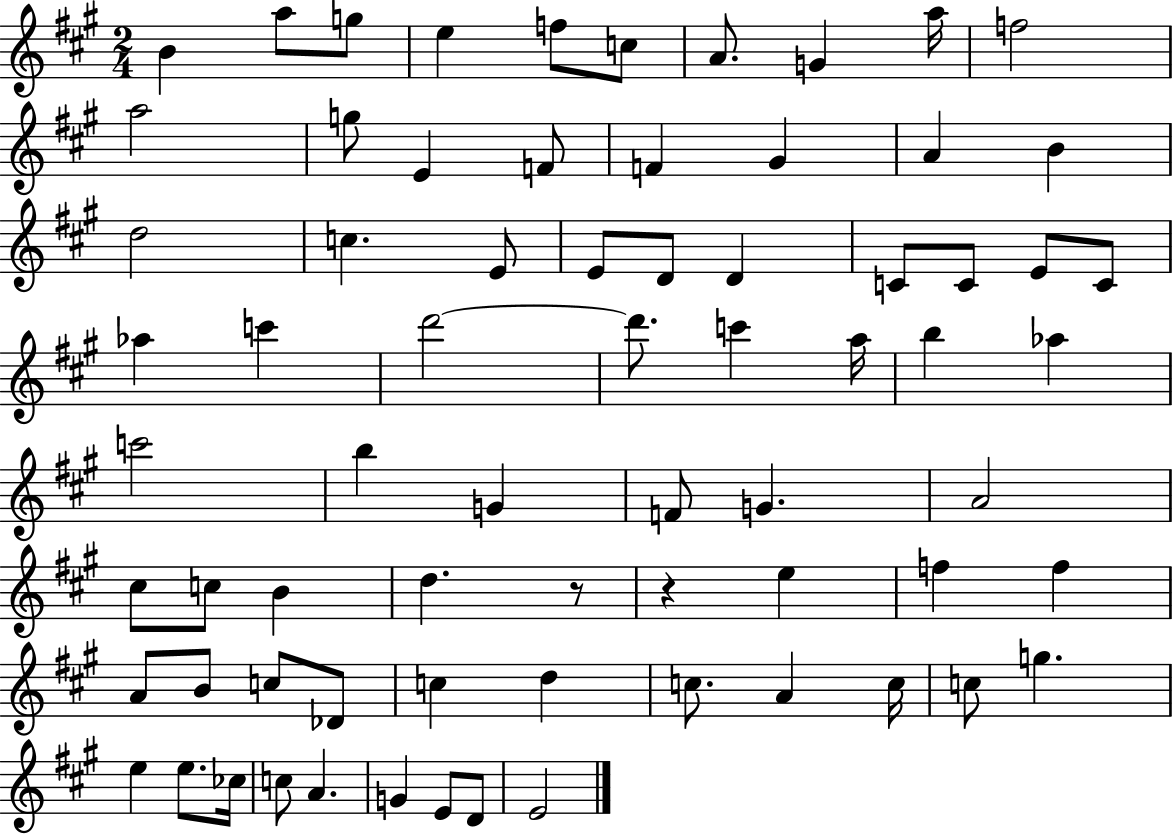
X:1
T:
M:2/4
L:1/8
K:A
B2 a =g | e2 =f =c | A3/2 =G2 a/2 | =f4 |
a4 | =g E2 =F | =F2 G2 | A2 B2 |
d4 | =c3 E | E D D2 | =C =C E =C |
_a2 =c'2 | d'4- | d'3/2 =c'2 a/2 | b2 _a2 |
=c'4 | b2 =G2 | =F =G3 | A4 |
c =c B2 | d3 z | z2 e2 | =f2 =f2 |
A B =c _D | =c2 d2 | =c3/2 A2 =c/2 | =c =g3 |
e2 e3/2 _c/2 | =c A3 | =G2 E D | E4 |]